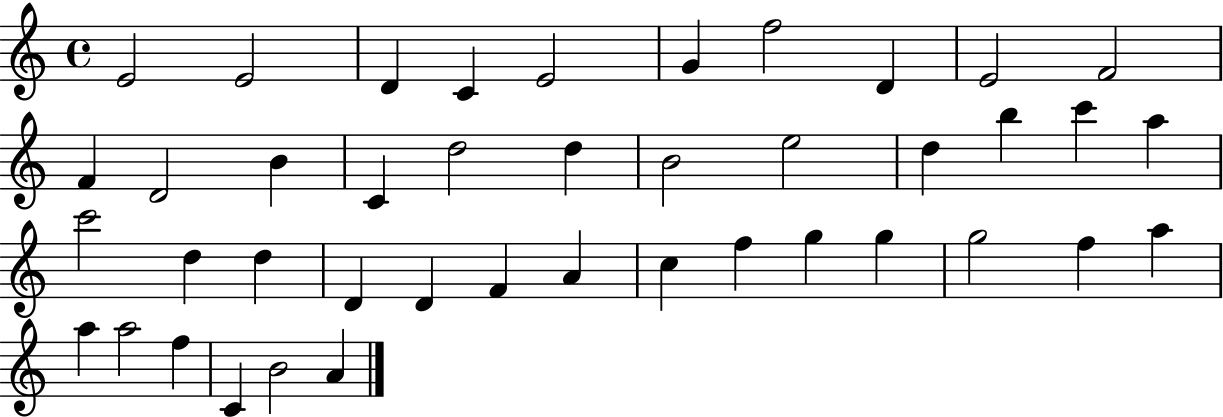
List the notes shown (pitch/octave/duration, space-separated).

E4/h E4/h D4/q C4/q E4/h G4/q F5/h D4/q E4/h F4/h F4/q D4/h B4/q C4/q D5/h D5/q B4/h E5/h D5/q B5/q C6/q A5/q C6/h D5/q D5/q D4/q D4/q F4/q A4/q C5/q F5/q G5/q G5/q G5/h F5/q A5/q A5/q A5/h F5/q C4/q B4/h A4/q